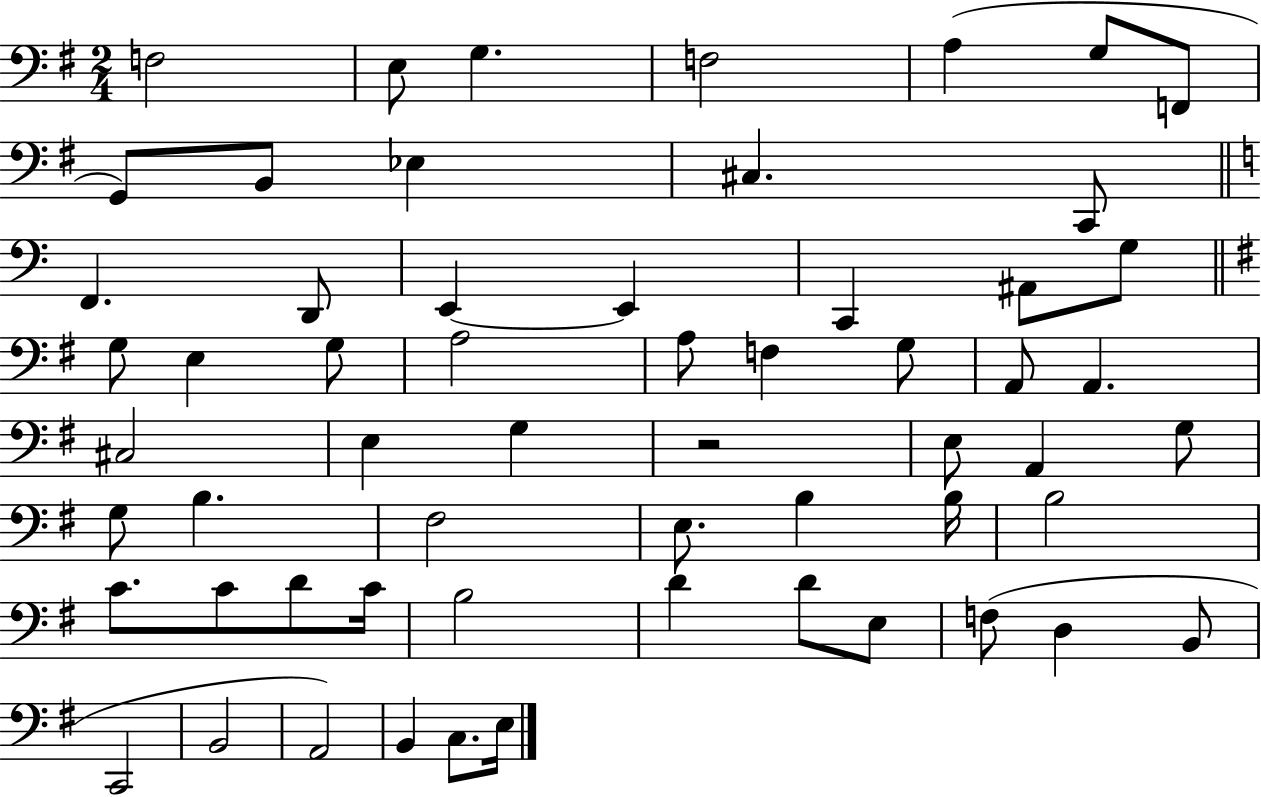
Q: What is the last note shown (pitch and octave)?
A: E3